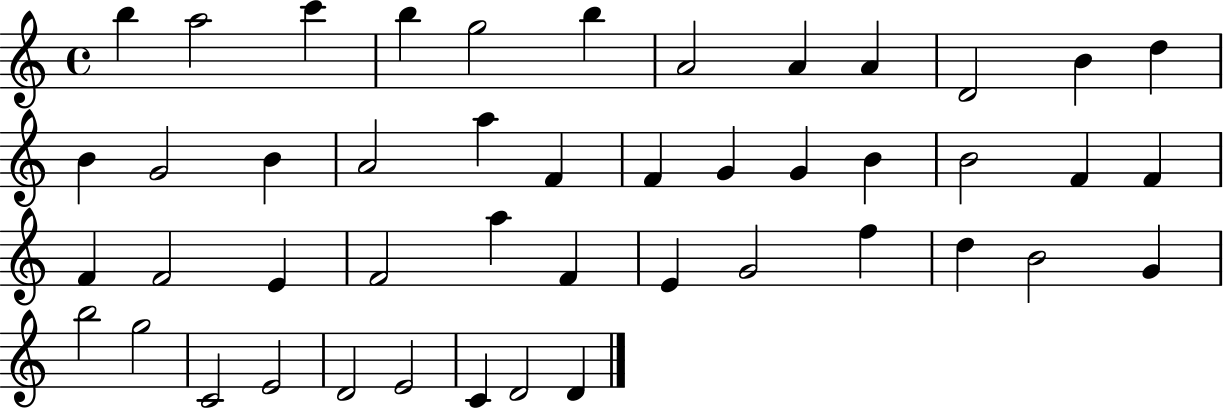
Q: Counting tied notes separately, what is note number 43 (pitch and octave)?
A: E4